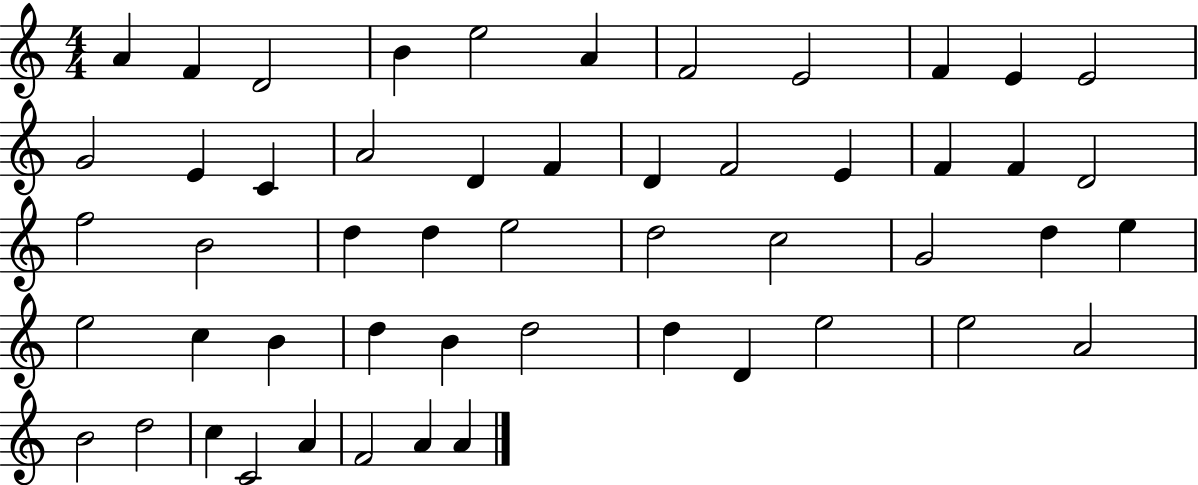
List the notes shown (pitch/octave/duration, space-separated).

A4/q F4/q D4/h B4/q E5/h A4/q F4/h E4/h F4/q E4/q E4/h G4/h E4/q C4/q A4/h D4/q F4/q D4/q F4/h E4/q F4/q F4/q D4/h F5/h B4/h D5/q D5/q E5/h D5/h C5/h G4/h D5/q E5/q E5/h C5/q B4/q D5/q B4/q D5/h D5/q D4/q E5/h E5/h A4/h B4/h D5/h C5/q C4/h A4/q F4/h A4/q A4/q